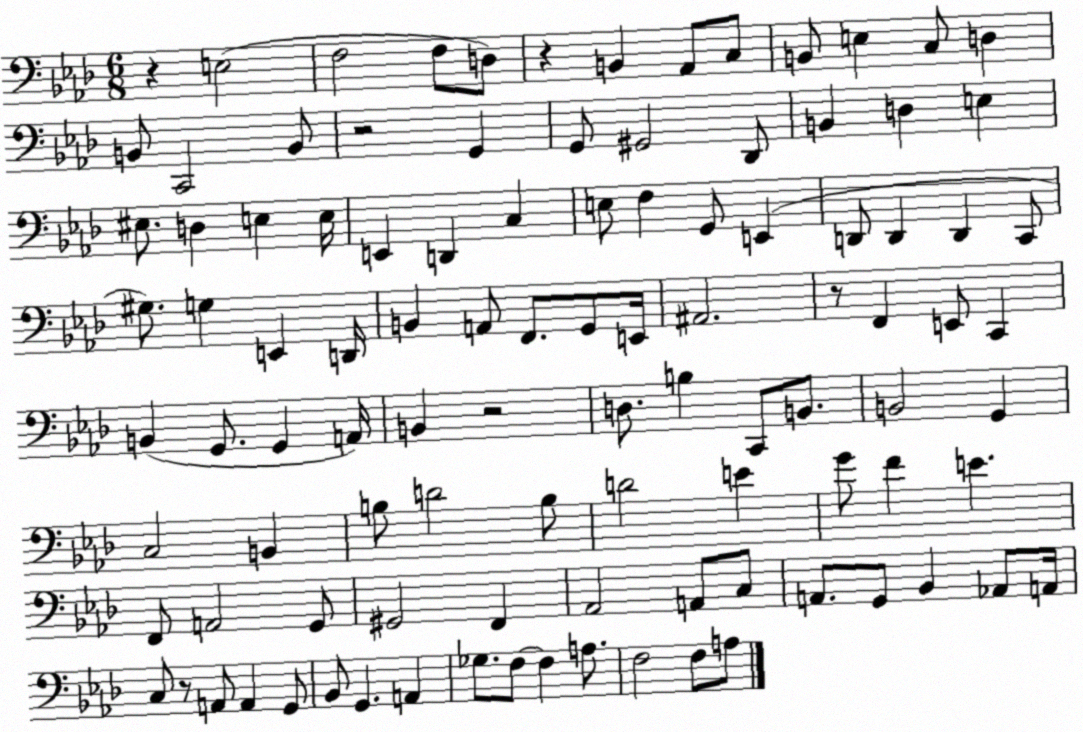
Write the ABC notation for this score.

X:1
T:
M:6/8
L:1/8
K:Ab clef=bass
z2 (=E,4 | F,4 F, =D,) | z2 =B,,2 A,, C, | =B,, =E,2 C, =D,2 |
=B,, C,,4 =B,, | z4 G,,2 | G,, ^G,,4 D,, | =B,,2 =D,2 =E,2 |
^E,3/2 =D,2 =E,2 =E,/2 | =E,,2 =D,,2 C,2 | =E, F,2 G,, (=E,,2 | =D,, =D,,2 =D,,2 C,, |
^G,3/2) =G,2 =E,,2 =D,,/2 | =B,,2 =A,, F,,3/2 G,, =E,,/2 | ^A,,6 | z F,,2 =E,, C,,2 |
(=B,,2 G,,3/2 G,,2 =A,,/2) | =B,,2 z4 | =D,3/2 =B,2 C,, =B,,3/2 | =B,,4 G,,2 |
C,4 =B,,2 | =B, =D4 =B, | =D4 =E2 | G F2 =E3 |
F,, =A,,4 G,, | ^G,,4 F,,2 | A,,4 =A,, C, | =A,,3/2 G,, B,,2 _A,, =A,,/2 |
C, z =A,, =A,,2 G,, | B,, G,,3 =A,,2 | _G,3/2 F,- F,2 =A,3/2 | F,4 F, =A, |]